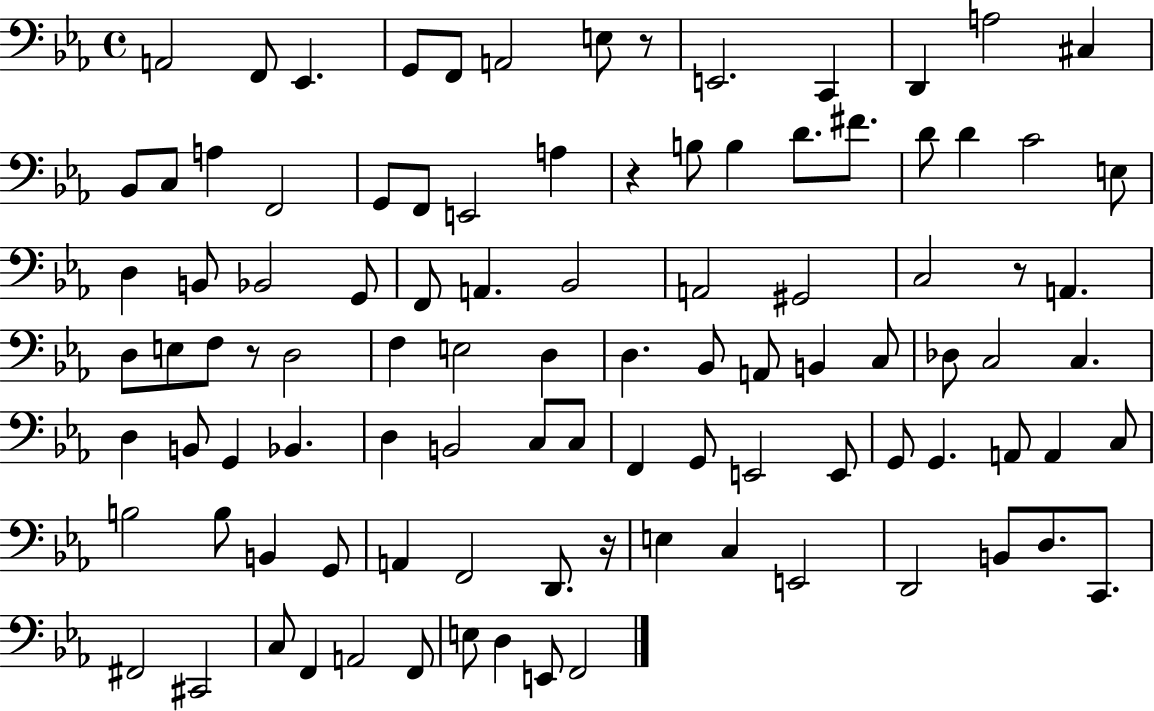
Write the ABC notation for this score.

X:1
T:
M:C
L:1/8
K:Eb clef=bass
=A,,4 F,, E,,3 | G,, F,, =A,,4 =E, z | =E,,6 C,,2 | D,,2 =A,4 ^C,2 |
B,, C, =A,2 F,,4 | G,, F,, =E,,4 =A,2 | z2 =B, =B,2 D3/2 ^F3/2 | D D2 C4 =E, |
D,2 =B,, _B,,4 G,, | F,, =A,,3 B,,4 | =A,,4 ^G,,4 | C,4 z =A,,3 |
D, =E, F, z D,4 | F,2 =E,4 D,2 | D,3 B,, =A,, =B,,2 C, | _D, C,4 C,3 |
D,2 =B,, G,,2 _B,,3 | D,2 =B,,4 C, C, | F,,2 G,, =E,,4 =E,, | G,, G,,3 =A,, =A,,2 C, |
=B,4 =B, =B,,2 G,, | =A,,2 F,,4 D,,3/2 z/2 | =E,2 C,2 =E,,4 | D,,4 =B,, D,3/2 C,,3/2 |
^F,,4 ^C,,4 | C, F,,2 =A,,4 F,, | =E, D,2 =E,, F,,4 |]